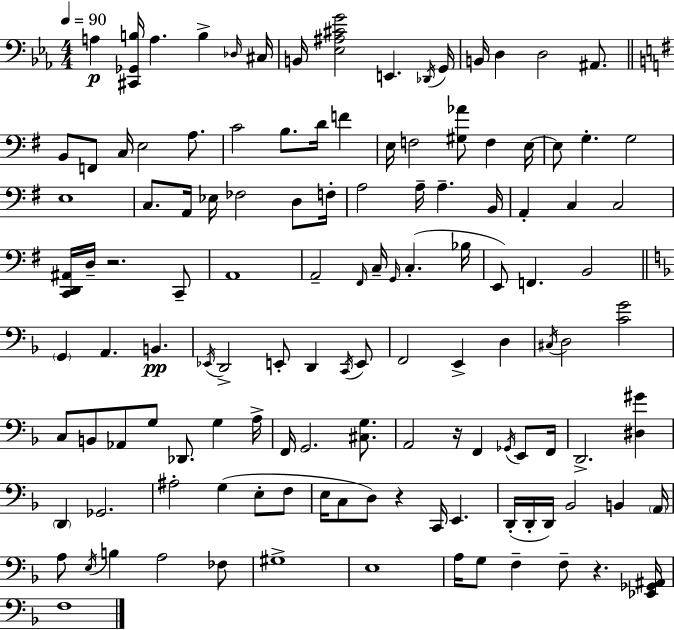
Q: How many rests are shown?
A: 4